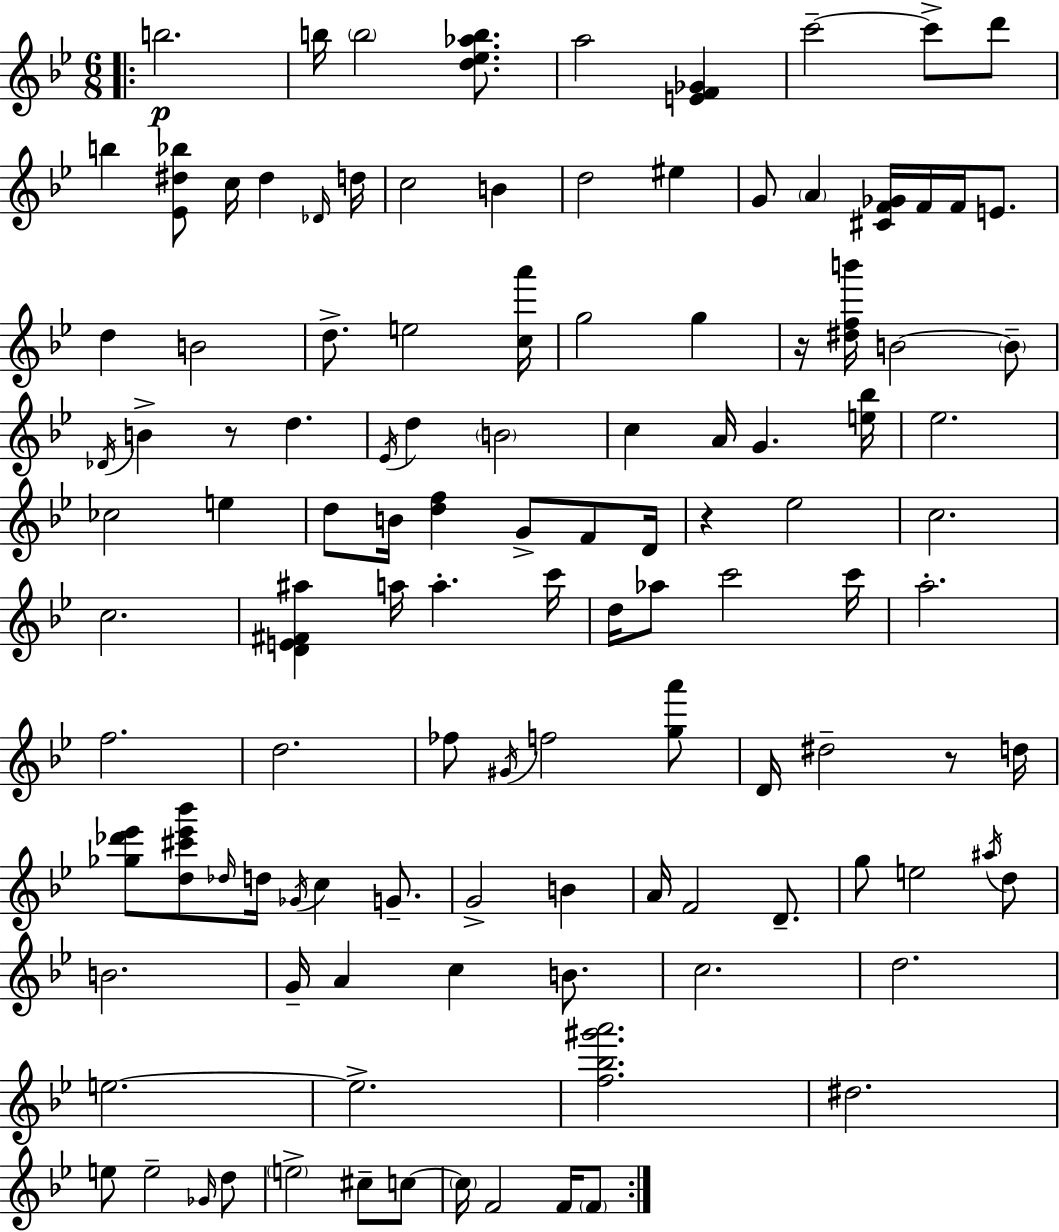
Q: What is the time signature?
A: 6/8